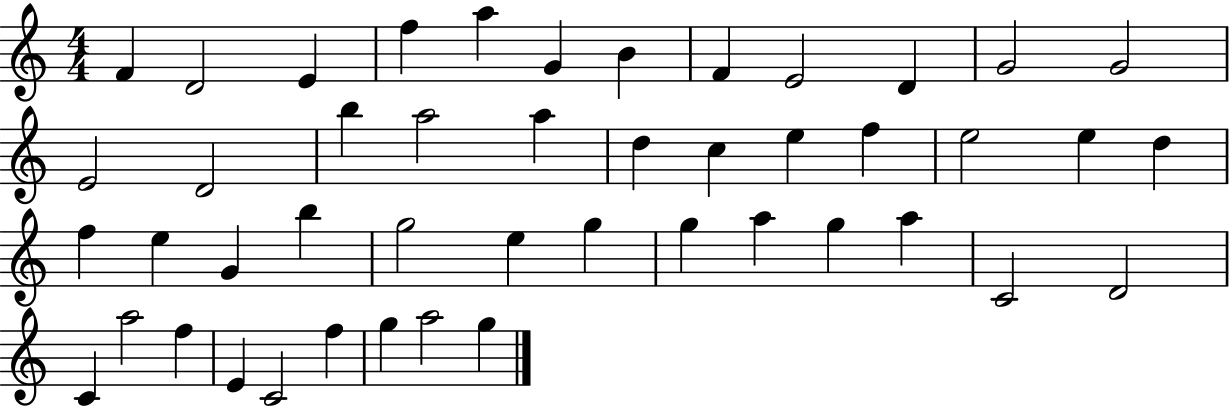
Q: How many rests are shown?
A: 0